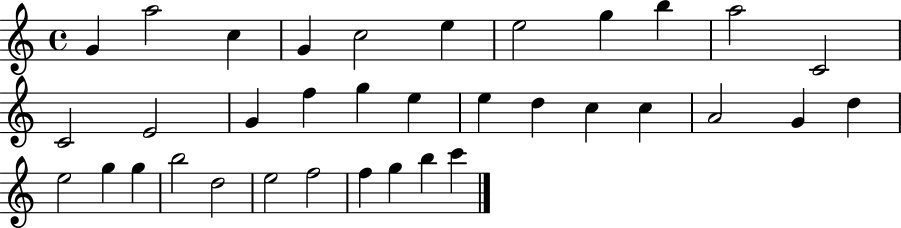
X:1
T:
M:C
L:1/8
K:C
G2 a4 c2 | G2 c4 e2 | e4 g2 b2 | a4 C4 |
C4 E4 | G2 f2 g2 e2 | e2 d2 c2 c2 | A4 G2 d2 |
e4 g2 g2 | b4 d4 | e4 f4 | f2 g2 b2 c'2 |]